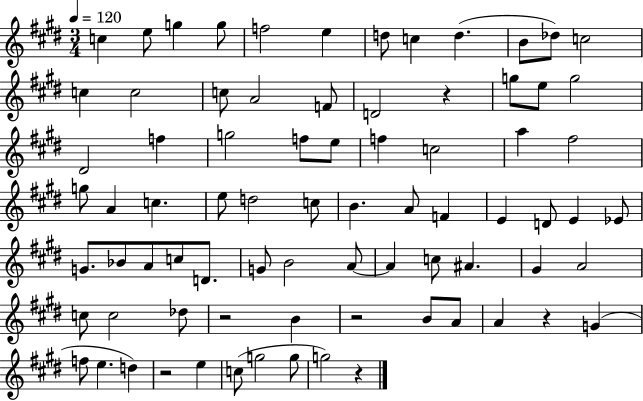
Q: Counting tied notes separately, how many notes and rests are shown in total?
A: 78